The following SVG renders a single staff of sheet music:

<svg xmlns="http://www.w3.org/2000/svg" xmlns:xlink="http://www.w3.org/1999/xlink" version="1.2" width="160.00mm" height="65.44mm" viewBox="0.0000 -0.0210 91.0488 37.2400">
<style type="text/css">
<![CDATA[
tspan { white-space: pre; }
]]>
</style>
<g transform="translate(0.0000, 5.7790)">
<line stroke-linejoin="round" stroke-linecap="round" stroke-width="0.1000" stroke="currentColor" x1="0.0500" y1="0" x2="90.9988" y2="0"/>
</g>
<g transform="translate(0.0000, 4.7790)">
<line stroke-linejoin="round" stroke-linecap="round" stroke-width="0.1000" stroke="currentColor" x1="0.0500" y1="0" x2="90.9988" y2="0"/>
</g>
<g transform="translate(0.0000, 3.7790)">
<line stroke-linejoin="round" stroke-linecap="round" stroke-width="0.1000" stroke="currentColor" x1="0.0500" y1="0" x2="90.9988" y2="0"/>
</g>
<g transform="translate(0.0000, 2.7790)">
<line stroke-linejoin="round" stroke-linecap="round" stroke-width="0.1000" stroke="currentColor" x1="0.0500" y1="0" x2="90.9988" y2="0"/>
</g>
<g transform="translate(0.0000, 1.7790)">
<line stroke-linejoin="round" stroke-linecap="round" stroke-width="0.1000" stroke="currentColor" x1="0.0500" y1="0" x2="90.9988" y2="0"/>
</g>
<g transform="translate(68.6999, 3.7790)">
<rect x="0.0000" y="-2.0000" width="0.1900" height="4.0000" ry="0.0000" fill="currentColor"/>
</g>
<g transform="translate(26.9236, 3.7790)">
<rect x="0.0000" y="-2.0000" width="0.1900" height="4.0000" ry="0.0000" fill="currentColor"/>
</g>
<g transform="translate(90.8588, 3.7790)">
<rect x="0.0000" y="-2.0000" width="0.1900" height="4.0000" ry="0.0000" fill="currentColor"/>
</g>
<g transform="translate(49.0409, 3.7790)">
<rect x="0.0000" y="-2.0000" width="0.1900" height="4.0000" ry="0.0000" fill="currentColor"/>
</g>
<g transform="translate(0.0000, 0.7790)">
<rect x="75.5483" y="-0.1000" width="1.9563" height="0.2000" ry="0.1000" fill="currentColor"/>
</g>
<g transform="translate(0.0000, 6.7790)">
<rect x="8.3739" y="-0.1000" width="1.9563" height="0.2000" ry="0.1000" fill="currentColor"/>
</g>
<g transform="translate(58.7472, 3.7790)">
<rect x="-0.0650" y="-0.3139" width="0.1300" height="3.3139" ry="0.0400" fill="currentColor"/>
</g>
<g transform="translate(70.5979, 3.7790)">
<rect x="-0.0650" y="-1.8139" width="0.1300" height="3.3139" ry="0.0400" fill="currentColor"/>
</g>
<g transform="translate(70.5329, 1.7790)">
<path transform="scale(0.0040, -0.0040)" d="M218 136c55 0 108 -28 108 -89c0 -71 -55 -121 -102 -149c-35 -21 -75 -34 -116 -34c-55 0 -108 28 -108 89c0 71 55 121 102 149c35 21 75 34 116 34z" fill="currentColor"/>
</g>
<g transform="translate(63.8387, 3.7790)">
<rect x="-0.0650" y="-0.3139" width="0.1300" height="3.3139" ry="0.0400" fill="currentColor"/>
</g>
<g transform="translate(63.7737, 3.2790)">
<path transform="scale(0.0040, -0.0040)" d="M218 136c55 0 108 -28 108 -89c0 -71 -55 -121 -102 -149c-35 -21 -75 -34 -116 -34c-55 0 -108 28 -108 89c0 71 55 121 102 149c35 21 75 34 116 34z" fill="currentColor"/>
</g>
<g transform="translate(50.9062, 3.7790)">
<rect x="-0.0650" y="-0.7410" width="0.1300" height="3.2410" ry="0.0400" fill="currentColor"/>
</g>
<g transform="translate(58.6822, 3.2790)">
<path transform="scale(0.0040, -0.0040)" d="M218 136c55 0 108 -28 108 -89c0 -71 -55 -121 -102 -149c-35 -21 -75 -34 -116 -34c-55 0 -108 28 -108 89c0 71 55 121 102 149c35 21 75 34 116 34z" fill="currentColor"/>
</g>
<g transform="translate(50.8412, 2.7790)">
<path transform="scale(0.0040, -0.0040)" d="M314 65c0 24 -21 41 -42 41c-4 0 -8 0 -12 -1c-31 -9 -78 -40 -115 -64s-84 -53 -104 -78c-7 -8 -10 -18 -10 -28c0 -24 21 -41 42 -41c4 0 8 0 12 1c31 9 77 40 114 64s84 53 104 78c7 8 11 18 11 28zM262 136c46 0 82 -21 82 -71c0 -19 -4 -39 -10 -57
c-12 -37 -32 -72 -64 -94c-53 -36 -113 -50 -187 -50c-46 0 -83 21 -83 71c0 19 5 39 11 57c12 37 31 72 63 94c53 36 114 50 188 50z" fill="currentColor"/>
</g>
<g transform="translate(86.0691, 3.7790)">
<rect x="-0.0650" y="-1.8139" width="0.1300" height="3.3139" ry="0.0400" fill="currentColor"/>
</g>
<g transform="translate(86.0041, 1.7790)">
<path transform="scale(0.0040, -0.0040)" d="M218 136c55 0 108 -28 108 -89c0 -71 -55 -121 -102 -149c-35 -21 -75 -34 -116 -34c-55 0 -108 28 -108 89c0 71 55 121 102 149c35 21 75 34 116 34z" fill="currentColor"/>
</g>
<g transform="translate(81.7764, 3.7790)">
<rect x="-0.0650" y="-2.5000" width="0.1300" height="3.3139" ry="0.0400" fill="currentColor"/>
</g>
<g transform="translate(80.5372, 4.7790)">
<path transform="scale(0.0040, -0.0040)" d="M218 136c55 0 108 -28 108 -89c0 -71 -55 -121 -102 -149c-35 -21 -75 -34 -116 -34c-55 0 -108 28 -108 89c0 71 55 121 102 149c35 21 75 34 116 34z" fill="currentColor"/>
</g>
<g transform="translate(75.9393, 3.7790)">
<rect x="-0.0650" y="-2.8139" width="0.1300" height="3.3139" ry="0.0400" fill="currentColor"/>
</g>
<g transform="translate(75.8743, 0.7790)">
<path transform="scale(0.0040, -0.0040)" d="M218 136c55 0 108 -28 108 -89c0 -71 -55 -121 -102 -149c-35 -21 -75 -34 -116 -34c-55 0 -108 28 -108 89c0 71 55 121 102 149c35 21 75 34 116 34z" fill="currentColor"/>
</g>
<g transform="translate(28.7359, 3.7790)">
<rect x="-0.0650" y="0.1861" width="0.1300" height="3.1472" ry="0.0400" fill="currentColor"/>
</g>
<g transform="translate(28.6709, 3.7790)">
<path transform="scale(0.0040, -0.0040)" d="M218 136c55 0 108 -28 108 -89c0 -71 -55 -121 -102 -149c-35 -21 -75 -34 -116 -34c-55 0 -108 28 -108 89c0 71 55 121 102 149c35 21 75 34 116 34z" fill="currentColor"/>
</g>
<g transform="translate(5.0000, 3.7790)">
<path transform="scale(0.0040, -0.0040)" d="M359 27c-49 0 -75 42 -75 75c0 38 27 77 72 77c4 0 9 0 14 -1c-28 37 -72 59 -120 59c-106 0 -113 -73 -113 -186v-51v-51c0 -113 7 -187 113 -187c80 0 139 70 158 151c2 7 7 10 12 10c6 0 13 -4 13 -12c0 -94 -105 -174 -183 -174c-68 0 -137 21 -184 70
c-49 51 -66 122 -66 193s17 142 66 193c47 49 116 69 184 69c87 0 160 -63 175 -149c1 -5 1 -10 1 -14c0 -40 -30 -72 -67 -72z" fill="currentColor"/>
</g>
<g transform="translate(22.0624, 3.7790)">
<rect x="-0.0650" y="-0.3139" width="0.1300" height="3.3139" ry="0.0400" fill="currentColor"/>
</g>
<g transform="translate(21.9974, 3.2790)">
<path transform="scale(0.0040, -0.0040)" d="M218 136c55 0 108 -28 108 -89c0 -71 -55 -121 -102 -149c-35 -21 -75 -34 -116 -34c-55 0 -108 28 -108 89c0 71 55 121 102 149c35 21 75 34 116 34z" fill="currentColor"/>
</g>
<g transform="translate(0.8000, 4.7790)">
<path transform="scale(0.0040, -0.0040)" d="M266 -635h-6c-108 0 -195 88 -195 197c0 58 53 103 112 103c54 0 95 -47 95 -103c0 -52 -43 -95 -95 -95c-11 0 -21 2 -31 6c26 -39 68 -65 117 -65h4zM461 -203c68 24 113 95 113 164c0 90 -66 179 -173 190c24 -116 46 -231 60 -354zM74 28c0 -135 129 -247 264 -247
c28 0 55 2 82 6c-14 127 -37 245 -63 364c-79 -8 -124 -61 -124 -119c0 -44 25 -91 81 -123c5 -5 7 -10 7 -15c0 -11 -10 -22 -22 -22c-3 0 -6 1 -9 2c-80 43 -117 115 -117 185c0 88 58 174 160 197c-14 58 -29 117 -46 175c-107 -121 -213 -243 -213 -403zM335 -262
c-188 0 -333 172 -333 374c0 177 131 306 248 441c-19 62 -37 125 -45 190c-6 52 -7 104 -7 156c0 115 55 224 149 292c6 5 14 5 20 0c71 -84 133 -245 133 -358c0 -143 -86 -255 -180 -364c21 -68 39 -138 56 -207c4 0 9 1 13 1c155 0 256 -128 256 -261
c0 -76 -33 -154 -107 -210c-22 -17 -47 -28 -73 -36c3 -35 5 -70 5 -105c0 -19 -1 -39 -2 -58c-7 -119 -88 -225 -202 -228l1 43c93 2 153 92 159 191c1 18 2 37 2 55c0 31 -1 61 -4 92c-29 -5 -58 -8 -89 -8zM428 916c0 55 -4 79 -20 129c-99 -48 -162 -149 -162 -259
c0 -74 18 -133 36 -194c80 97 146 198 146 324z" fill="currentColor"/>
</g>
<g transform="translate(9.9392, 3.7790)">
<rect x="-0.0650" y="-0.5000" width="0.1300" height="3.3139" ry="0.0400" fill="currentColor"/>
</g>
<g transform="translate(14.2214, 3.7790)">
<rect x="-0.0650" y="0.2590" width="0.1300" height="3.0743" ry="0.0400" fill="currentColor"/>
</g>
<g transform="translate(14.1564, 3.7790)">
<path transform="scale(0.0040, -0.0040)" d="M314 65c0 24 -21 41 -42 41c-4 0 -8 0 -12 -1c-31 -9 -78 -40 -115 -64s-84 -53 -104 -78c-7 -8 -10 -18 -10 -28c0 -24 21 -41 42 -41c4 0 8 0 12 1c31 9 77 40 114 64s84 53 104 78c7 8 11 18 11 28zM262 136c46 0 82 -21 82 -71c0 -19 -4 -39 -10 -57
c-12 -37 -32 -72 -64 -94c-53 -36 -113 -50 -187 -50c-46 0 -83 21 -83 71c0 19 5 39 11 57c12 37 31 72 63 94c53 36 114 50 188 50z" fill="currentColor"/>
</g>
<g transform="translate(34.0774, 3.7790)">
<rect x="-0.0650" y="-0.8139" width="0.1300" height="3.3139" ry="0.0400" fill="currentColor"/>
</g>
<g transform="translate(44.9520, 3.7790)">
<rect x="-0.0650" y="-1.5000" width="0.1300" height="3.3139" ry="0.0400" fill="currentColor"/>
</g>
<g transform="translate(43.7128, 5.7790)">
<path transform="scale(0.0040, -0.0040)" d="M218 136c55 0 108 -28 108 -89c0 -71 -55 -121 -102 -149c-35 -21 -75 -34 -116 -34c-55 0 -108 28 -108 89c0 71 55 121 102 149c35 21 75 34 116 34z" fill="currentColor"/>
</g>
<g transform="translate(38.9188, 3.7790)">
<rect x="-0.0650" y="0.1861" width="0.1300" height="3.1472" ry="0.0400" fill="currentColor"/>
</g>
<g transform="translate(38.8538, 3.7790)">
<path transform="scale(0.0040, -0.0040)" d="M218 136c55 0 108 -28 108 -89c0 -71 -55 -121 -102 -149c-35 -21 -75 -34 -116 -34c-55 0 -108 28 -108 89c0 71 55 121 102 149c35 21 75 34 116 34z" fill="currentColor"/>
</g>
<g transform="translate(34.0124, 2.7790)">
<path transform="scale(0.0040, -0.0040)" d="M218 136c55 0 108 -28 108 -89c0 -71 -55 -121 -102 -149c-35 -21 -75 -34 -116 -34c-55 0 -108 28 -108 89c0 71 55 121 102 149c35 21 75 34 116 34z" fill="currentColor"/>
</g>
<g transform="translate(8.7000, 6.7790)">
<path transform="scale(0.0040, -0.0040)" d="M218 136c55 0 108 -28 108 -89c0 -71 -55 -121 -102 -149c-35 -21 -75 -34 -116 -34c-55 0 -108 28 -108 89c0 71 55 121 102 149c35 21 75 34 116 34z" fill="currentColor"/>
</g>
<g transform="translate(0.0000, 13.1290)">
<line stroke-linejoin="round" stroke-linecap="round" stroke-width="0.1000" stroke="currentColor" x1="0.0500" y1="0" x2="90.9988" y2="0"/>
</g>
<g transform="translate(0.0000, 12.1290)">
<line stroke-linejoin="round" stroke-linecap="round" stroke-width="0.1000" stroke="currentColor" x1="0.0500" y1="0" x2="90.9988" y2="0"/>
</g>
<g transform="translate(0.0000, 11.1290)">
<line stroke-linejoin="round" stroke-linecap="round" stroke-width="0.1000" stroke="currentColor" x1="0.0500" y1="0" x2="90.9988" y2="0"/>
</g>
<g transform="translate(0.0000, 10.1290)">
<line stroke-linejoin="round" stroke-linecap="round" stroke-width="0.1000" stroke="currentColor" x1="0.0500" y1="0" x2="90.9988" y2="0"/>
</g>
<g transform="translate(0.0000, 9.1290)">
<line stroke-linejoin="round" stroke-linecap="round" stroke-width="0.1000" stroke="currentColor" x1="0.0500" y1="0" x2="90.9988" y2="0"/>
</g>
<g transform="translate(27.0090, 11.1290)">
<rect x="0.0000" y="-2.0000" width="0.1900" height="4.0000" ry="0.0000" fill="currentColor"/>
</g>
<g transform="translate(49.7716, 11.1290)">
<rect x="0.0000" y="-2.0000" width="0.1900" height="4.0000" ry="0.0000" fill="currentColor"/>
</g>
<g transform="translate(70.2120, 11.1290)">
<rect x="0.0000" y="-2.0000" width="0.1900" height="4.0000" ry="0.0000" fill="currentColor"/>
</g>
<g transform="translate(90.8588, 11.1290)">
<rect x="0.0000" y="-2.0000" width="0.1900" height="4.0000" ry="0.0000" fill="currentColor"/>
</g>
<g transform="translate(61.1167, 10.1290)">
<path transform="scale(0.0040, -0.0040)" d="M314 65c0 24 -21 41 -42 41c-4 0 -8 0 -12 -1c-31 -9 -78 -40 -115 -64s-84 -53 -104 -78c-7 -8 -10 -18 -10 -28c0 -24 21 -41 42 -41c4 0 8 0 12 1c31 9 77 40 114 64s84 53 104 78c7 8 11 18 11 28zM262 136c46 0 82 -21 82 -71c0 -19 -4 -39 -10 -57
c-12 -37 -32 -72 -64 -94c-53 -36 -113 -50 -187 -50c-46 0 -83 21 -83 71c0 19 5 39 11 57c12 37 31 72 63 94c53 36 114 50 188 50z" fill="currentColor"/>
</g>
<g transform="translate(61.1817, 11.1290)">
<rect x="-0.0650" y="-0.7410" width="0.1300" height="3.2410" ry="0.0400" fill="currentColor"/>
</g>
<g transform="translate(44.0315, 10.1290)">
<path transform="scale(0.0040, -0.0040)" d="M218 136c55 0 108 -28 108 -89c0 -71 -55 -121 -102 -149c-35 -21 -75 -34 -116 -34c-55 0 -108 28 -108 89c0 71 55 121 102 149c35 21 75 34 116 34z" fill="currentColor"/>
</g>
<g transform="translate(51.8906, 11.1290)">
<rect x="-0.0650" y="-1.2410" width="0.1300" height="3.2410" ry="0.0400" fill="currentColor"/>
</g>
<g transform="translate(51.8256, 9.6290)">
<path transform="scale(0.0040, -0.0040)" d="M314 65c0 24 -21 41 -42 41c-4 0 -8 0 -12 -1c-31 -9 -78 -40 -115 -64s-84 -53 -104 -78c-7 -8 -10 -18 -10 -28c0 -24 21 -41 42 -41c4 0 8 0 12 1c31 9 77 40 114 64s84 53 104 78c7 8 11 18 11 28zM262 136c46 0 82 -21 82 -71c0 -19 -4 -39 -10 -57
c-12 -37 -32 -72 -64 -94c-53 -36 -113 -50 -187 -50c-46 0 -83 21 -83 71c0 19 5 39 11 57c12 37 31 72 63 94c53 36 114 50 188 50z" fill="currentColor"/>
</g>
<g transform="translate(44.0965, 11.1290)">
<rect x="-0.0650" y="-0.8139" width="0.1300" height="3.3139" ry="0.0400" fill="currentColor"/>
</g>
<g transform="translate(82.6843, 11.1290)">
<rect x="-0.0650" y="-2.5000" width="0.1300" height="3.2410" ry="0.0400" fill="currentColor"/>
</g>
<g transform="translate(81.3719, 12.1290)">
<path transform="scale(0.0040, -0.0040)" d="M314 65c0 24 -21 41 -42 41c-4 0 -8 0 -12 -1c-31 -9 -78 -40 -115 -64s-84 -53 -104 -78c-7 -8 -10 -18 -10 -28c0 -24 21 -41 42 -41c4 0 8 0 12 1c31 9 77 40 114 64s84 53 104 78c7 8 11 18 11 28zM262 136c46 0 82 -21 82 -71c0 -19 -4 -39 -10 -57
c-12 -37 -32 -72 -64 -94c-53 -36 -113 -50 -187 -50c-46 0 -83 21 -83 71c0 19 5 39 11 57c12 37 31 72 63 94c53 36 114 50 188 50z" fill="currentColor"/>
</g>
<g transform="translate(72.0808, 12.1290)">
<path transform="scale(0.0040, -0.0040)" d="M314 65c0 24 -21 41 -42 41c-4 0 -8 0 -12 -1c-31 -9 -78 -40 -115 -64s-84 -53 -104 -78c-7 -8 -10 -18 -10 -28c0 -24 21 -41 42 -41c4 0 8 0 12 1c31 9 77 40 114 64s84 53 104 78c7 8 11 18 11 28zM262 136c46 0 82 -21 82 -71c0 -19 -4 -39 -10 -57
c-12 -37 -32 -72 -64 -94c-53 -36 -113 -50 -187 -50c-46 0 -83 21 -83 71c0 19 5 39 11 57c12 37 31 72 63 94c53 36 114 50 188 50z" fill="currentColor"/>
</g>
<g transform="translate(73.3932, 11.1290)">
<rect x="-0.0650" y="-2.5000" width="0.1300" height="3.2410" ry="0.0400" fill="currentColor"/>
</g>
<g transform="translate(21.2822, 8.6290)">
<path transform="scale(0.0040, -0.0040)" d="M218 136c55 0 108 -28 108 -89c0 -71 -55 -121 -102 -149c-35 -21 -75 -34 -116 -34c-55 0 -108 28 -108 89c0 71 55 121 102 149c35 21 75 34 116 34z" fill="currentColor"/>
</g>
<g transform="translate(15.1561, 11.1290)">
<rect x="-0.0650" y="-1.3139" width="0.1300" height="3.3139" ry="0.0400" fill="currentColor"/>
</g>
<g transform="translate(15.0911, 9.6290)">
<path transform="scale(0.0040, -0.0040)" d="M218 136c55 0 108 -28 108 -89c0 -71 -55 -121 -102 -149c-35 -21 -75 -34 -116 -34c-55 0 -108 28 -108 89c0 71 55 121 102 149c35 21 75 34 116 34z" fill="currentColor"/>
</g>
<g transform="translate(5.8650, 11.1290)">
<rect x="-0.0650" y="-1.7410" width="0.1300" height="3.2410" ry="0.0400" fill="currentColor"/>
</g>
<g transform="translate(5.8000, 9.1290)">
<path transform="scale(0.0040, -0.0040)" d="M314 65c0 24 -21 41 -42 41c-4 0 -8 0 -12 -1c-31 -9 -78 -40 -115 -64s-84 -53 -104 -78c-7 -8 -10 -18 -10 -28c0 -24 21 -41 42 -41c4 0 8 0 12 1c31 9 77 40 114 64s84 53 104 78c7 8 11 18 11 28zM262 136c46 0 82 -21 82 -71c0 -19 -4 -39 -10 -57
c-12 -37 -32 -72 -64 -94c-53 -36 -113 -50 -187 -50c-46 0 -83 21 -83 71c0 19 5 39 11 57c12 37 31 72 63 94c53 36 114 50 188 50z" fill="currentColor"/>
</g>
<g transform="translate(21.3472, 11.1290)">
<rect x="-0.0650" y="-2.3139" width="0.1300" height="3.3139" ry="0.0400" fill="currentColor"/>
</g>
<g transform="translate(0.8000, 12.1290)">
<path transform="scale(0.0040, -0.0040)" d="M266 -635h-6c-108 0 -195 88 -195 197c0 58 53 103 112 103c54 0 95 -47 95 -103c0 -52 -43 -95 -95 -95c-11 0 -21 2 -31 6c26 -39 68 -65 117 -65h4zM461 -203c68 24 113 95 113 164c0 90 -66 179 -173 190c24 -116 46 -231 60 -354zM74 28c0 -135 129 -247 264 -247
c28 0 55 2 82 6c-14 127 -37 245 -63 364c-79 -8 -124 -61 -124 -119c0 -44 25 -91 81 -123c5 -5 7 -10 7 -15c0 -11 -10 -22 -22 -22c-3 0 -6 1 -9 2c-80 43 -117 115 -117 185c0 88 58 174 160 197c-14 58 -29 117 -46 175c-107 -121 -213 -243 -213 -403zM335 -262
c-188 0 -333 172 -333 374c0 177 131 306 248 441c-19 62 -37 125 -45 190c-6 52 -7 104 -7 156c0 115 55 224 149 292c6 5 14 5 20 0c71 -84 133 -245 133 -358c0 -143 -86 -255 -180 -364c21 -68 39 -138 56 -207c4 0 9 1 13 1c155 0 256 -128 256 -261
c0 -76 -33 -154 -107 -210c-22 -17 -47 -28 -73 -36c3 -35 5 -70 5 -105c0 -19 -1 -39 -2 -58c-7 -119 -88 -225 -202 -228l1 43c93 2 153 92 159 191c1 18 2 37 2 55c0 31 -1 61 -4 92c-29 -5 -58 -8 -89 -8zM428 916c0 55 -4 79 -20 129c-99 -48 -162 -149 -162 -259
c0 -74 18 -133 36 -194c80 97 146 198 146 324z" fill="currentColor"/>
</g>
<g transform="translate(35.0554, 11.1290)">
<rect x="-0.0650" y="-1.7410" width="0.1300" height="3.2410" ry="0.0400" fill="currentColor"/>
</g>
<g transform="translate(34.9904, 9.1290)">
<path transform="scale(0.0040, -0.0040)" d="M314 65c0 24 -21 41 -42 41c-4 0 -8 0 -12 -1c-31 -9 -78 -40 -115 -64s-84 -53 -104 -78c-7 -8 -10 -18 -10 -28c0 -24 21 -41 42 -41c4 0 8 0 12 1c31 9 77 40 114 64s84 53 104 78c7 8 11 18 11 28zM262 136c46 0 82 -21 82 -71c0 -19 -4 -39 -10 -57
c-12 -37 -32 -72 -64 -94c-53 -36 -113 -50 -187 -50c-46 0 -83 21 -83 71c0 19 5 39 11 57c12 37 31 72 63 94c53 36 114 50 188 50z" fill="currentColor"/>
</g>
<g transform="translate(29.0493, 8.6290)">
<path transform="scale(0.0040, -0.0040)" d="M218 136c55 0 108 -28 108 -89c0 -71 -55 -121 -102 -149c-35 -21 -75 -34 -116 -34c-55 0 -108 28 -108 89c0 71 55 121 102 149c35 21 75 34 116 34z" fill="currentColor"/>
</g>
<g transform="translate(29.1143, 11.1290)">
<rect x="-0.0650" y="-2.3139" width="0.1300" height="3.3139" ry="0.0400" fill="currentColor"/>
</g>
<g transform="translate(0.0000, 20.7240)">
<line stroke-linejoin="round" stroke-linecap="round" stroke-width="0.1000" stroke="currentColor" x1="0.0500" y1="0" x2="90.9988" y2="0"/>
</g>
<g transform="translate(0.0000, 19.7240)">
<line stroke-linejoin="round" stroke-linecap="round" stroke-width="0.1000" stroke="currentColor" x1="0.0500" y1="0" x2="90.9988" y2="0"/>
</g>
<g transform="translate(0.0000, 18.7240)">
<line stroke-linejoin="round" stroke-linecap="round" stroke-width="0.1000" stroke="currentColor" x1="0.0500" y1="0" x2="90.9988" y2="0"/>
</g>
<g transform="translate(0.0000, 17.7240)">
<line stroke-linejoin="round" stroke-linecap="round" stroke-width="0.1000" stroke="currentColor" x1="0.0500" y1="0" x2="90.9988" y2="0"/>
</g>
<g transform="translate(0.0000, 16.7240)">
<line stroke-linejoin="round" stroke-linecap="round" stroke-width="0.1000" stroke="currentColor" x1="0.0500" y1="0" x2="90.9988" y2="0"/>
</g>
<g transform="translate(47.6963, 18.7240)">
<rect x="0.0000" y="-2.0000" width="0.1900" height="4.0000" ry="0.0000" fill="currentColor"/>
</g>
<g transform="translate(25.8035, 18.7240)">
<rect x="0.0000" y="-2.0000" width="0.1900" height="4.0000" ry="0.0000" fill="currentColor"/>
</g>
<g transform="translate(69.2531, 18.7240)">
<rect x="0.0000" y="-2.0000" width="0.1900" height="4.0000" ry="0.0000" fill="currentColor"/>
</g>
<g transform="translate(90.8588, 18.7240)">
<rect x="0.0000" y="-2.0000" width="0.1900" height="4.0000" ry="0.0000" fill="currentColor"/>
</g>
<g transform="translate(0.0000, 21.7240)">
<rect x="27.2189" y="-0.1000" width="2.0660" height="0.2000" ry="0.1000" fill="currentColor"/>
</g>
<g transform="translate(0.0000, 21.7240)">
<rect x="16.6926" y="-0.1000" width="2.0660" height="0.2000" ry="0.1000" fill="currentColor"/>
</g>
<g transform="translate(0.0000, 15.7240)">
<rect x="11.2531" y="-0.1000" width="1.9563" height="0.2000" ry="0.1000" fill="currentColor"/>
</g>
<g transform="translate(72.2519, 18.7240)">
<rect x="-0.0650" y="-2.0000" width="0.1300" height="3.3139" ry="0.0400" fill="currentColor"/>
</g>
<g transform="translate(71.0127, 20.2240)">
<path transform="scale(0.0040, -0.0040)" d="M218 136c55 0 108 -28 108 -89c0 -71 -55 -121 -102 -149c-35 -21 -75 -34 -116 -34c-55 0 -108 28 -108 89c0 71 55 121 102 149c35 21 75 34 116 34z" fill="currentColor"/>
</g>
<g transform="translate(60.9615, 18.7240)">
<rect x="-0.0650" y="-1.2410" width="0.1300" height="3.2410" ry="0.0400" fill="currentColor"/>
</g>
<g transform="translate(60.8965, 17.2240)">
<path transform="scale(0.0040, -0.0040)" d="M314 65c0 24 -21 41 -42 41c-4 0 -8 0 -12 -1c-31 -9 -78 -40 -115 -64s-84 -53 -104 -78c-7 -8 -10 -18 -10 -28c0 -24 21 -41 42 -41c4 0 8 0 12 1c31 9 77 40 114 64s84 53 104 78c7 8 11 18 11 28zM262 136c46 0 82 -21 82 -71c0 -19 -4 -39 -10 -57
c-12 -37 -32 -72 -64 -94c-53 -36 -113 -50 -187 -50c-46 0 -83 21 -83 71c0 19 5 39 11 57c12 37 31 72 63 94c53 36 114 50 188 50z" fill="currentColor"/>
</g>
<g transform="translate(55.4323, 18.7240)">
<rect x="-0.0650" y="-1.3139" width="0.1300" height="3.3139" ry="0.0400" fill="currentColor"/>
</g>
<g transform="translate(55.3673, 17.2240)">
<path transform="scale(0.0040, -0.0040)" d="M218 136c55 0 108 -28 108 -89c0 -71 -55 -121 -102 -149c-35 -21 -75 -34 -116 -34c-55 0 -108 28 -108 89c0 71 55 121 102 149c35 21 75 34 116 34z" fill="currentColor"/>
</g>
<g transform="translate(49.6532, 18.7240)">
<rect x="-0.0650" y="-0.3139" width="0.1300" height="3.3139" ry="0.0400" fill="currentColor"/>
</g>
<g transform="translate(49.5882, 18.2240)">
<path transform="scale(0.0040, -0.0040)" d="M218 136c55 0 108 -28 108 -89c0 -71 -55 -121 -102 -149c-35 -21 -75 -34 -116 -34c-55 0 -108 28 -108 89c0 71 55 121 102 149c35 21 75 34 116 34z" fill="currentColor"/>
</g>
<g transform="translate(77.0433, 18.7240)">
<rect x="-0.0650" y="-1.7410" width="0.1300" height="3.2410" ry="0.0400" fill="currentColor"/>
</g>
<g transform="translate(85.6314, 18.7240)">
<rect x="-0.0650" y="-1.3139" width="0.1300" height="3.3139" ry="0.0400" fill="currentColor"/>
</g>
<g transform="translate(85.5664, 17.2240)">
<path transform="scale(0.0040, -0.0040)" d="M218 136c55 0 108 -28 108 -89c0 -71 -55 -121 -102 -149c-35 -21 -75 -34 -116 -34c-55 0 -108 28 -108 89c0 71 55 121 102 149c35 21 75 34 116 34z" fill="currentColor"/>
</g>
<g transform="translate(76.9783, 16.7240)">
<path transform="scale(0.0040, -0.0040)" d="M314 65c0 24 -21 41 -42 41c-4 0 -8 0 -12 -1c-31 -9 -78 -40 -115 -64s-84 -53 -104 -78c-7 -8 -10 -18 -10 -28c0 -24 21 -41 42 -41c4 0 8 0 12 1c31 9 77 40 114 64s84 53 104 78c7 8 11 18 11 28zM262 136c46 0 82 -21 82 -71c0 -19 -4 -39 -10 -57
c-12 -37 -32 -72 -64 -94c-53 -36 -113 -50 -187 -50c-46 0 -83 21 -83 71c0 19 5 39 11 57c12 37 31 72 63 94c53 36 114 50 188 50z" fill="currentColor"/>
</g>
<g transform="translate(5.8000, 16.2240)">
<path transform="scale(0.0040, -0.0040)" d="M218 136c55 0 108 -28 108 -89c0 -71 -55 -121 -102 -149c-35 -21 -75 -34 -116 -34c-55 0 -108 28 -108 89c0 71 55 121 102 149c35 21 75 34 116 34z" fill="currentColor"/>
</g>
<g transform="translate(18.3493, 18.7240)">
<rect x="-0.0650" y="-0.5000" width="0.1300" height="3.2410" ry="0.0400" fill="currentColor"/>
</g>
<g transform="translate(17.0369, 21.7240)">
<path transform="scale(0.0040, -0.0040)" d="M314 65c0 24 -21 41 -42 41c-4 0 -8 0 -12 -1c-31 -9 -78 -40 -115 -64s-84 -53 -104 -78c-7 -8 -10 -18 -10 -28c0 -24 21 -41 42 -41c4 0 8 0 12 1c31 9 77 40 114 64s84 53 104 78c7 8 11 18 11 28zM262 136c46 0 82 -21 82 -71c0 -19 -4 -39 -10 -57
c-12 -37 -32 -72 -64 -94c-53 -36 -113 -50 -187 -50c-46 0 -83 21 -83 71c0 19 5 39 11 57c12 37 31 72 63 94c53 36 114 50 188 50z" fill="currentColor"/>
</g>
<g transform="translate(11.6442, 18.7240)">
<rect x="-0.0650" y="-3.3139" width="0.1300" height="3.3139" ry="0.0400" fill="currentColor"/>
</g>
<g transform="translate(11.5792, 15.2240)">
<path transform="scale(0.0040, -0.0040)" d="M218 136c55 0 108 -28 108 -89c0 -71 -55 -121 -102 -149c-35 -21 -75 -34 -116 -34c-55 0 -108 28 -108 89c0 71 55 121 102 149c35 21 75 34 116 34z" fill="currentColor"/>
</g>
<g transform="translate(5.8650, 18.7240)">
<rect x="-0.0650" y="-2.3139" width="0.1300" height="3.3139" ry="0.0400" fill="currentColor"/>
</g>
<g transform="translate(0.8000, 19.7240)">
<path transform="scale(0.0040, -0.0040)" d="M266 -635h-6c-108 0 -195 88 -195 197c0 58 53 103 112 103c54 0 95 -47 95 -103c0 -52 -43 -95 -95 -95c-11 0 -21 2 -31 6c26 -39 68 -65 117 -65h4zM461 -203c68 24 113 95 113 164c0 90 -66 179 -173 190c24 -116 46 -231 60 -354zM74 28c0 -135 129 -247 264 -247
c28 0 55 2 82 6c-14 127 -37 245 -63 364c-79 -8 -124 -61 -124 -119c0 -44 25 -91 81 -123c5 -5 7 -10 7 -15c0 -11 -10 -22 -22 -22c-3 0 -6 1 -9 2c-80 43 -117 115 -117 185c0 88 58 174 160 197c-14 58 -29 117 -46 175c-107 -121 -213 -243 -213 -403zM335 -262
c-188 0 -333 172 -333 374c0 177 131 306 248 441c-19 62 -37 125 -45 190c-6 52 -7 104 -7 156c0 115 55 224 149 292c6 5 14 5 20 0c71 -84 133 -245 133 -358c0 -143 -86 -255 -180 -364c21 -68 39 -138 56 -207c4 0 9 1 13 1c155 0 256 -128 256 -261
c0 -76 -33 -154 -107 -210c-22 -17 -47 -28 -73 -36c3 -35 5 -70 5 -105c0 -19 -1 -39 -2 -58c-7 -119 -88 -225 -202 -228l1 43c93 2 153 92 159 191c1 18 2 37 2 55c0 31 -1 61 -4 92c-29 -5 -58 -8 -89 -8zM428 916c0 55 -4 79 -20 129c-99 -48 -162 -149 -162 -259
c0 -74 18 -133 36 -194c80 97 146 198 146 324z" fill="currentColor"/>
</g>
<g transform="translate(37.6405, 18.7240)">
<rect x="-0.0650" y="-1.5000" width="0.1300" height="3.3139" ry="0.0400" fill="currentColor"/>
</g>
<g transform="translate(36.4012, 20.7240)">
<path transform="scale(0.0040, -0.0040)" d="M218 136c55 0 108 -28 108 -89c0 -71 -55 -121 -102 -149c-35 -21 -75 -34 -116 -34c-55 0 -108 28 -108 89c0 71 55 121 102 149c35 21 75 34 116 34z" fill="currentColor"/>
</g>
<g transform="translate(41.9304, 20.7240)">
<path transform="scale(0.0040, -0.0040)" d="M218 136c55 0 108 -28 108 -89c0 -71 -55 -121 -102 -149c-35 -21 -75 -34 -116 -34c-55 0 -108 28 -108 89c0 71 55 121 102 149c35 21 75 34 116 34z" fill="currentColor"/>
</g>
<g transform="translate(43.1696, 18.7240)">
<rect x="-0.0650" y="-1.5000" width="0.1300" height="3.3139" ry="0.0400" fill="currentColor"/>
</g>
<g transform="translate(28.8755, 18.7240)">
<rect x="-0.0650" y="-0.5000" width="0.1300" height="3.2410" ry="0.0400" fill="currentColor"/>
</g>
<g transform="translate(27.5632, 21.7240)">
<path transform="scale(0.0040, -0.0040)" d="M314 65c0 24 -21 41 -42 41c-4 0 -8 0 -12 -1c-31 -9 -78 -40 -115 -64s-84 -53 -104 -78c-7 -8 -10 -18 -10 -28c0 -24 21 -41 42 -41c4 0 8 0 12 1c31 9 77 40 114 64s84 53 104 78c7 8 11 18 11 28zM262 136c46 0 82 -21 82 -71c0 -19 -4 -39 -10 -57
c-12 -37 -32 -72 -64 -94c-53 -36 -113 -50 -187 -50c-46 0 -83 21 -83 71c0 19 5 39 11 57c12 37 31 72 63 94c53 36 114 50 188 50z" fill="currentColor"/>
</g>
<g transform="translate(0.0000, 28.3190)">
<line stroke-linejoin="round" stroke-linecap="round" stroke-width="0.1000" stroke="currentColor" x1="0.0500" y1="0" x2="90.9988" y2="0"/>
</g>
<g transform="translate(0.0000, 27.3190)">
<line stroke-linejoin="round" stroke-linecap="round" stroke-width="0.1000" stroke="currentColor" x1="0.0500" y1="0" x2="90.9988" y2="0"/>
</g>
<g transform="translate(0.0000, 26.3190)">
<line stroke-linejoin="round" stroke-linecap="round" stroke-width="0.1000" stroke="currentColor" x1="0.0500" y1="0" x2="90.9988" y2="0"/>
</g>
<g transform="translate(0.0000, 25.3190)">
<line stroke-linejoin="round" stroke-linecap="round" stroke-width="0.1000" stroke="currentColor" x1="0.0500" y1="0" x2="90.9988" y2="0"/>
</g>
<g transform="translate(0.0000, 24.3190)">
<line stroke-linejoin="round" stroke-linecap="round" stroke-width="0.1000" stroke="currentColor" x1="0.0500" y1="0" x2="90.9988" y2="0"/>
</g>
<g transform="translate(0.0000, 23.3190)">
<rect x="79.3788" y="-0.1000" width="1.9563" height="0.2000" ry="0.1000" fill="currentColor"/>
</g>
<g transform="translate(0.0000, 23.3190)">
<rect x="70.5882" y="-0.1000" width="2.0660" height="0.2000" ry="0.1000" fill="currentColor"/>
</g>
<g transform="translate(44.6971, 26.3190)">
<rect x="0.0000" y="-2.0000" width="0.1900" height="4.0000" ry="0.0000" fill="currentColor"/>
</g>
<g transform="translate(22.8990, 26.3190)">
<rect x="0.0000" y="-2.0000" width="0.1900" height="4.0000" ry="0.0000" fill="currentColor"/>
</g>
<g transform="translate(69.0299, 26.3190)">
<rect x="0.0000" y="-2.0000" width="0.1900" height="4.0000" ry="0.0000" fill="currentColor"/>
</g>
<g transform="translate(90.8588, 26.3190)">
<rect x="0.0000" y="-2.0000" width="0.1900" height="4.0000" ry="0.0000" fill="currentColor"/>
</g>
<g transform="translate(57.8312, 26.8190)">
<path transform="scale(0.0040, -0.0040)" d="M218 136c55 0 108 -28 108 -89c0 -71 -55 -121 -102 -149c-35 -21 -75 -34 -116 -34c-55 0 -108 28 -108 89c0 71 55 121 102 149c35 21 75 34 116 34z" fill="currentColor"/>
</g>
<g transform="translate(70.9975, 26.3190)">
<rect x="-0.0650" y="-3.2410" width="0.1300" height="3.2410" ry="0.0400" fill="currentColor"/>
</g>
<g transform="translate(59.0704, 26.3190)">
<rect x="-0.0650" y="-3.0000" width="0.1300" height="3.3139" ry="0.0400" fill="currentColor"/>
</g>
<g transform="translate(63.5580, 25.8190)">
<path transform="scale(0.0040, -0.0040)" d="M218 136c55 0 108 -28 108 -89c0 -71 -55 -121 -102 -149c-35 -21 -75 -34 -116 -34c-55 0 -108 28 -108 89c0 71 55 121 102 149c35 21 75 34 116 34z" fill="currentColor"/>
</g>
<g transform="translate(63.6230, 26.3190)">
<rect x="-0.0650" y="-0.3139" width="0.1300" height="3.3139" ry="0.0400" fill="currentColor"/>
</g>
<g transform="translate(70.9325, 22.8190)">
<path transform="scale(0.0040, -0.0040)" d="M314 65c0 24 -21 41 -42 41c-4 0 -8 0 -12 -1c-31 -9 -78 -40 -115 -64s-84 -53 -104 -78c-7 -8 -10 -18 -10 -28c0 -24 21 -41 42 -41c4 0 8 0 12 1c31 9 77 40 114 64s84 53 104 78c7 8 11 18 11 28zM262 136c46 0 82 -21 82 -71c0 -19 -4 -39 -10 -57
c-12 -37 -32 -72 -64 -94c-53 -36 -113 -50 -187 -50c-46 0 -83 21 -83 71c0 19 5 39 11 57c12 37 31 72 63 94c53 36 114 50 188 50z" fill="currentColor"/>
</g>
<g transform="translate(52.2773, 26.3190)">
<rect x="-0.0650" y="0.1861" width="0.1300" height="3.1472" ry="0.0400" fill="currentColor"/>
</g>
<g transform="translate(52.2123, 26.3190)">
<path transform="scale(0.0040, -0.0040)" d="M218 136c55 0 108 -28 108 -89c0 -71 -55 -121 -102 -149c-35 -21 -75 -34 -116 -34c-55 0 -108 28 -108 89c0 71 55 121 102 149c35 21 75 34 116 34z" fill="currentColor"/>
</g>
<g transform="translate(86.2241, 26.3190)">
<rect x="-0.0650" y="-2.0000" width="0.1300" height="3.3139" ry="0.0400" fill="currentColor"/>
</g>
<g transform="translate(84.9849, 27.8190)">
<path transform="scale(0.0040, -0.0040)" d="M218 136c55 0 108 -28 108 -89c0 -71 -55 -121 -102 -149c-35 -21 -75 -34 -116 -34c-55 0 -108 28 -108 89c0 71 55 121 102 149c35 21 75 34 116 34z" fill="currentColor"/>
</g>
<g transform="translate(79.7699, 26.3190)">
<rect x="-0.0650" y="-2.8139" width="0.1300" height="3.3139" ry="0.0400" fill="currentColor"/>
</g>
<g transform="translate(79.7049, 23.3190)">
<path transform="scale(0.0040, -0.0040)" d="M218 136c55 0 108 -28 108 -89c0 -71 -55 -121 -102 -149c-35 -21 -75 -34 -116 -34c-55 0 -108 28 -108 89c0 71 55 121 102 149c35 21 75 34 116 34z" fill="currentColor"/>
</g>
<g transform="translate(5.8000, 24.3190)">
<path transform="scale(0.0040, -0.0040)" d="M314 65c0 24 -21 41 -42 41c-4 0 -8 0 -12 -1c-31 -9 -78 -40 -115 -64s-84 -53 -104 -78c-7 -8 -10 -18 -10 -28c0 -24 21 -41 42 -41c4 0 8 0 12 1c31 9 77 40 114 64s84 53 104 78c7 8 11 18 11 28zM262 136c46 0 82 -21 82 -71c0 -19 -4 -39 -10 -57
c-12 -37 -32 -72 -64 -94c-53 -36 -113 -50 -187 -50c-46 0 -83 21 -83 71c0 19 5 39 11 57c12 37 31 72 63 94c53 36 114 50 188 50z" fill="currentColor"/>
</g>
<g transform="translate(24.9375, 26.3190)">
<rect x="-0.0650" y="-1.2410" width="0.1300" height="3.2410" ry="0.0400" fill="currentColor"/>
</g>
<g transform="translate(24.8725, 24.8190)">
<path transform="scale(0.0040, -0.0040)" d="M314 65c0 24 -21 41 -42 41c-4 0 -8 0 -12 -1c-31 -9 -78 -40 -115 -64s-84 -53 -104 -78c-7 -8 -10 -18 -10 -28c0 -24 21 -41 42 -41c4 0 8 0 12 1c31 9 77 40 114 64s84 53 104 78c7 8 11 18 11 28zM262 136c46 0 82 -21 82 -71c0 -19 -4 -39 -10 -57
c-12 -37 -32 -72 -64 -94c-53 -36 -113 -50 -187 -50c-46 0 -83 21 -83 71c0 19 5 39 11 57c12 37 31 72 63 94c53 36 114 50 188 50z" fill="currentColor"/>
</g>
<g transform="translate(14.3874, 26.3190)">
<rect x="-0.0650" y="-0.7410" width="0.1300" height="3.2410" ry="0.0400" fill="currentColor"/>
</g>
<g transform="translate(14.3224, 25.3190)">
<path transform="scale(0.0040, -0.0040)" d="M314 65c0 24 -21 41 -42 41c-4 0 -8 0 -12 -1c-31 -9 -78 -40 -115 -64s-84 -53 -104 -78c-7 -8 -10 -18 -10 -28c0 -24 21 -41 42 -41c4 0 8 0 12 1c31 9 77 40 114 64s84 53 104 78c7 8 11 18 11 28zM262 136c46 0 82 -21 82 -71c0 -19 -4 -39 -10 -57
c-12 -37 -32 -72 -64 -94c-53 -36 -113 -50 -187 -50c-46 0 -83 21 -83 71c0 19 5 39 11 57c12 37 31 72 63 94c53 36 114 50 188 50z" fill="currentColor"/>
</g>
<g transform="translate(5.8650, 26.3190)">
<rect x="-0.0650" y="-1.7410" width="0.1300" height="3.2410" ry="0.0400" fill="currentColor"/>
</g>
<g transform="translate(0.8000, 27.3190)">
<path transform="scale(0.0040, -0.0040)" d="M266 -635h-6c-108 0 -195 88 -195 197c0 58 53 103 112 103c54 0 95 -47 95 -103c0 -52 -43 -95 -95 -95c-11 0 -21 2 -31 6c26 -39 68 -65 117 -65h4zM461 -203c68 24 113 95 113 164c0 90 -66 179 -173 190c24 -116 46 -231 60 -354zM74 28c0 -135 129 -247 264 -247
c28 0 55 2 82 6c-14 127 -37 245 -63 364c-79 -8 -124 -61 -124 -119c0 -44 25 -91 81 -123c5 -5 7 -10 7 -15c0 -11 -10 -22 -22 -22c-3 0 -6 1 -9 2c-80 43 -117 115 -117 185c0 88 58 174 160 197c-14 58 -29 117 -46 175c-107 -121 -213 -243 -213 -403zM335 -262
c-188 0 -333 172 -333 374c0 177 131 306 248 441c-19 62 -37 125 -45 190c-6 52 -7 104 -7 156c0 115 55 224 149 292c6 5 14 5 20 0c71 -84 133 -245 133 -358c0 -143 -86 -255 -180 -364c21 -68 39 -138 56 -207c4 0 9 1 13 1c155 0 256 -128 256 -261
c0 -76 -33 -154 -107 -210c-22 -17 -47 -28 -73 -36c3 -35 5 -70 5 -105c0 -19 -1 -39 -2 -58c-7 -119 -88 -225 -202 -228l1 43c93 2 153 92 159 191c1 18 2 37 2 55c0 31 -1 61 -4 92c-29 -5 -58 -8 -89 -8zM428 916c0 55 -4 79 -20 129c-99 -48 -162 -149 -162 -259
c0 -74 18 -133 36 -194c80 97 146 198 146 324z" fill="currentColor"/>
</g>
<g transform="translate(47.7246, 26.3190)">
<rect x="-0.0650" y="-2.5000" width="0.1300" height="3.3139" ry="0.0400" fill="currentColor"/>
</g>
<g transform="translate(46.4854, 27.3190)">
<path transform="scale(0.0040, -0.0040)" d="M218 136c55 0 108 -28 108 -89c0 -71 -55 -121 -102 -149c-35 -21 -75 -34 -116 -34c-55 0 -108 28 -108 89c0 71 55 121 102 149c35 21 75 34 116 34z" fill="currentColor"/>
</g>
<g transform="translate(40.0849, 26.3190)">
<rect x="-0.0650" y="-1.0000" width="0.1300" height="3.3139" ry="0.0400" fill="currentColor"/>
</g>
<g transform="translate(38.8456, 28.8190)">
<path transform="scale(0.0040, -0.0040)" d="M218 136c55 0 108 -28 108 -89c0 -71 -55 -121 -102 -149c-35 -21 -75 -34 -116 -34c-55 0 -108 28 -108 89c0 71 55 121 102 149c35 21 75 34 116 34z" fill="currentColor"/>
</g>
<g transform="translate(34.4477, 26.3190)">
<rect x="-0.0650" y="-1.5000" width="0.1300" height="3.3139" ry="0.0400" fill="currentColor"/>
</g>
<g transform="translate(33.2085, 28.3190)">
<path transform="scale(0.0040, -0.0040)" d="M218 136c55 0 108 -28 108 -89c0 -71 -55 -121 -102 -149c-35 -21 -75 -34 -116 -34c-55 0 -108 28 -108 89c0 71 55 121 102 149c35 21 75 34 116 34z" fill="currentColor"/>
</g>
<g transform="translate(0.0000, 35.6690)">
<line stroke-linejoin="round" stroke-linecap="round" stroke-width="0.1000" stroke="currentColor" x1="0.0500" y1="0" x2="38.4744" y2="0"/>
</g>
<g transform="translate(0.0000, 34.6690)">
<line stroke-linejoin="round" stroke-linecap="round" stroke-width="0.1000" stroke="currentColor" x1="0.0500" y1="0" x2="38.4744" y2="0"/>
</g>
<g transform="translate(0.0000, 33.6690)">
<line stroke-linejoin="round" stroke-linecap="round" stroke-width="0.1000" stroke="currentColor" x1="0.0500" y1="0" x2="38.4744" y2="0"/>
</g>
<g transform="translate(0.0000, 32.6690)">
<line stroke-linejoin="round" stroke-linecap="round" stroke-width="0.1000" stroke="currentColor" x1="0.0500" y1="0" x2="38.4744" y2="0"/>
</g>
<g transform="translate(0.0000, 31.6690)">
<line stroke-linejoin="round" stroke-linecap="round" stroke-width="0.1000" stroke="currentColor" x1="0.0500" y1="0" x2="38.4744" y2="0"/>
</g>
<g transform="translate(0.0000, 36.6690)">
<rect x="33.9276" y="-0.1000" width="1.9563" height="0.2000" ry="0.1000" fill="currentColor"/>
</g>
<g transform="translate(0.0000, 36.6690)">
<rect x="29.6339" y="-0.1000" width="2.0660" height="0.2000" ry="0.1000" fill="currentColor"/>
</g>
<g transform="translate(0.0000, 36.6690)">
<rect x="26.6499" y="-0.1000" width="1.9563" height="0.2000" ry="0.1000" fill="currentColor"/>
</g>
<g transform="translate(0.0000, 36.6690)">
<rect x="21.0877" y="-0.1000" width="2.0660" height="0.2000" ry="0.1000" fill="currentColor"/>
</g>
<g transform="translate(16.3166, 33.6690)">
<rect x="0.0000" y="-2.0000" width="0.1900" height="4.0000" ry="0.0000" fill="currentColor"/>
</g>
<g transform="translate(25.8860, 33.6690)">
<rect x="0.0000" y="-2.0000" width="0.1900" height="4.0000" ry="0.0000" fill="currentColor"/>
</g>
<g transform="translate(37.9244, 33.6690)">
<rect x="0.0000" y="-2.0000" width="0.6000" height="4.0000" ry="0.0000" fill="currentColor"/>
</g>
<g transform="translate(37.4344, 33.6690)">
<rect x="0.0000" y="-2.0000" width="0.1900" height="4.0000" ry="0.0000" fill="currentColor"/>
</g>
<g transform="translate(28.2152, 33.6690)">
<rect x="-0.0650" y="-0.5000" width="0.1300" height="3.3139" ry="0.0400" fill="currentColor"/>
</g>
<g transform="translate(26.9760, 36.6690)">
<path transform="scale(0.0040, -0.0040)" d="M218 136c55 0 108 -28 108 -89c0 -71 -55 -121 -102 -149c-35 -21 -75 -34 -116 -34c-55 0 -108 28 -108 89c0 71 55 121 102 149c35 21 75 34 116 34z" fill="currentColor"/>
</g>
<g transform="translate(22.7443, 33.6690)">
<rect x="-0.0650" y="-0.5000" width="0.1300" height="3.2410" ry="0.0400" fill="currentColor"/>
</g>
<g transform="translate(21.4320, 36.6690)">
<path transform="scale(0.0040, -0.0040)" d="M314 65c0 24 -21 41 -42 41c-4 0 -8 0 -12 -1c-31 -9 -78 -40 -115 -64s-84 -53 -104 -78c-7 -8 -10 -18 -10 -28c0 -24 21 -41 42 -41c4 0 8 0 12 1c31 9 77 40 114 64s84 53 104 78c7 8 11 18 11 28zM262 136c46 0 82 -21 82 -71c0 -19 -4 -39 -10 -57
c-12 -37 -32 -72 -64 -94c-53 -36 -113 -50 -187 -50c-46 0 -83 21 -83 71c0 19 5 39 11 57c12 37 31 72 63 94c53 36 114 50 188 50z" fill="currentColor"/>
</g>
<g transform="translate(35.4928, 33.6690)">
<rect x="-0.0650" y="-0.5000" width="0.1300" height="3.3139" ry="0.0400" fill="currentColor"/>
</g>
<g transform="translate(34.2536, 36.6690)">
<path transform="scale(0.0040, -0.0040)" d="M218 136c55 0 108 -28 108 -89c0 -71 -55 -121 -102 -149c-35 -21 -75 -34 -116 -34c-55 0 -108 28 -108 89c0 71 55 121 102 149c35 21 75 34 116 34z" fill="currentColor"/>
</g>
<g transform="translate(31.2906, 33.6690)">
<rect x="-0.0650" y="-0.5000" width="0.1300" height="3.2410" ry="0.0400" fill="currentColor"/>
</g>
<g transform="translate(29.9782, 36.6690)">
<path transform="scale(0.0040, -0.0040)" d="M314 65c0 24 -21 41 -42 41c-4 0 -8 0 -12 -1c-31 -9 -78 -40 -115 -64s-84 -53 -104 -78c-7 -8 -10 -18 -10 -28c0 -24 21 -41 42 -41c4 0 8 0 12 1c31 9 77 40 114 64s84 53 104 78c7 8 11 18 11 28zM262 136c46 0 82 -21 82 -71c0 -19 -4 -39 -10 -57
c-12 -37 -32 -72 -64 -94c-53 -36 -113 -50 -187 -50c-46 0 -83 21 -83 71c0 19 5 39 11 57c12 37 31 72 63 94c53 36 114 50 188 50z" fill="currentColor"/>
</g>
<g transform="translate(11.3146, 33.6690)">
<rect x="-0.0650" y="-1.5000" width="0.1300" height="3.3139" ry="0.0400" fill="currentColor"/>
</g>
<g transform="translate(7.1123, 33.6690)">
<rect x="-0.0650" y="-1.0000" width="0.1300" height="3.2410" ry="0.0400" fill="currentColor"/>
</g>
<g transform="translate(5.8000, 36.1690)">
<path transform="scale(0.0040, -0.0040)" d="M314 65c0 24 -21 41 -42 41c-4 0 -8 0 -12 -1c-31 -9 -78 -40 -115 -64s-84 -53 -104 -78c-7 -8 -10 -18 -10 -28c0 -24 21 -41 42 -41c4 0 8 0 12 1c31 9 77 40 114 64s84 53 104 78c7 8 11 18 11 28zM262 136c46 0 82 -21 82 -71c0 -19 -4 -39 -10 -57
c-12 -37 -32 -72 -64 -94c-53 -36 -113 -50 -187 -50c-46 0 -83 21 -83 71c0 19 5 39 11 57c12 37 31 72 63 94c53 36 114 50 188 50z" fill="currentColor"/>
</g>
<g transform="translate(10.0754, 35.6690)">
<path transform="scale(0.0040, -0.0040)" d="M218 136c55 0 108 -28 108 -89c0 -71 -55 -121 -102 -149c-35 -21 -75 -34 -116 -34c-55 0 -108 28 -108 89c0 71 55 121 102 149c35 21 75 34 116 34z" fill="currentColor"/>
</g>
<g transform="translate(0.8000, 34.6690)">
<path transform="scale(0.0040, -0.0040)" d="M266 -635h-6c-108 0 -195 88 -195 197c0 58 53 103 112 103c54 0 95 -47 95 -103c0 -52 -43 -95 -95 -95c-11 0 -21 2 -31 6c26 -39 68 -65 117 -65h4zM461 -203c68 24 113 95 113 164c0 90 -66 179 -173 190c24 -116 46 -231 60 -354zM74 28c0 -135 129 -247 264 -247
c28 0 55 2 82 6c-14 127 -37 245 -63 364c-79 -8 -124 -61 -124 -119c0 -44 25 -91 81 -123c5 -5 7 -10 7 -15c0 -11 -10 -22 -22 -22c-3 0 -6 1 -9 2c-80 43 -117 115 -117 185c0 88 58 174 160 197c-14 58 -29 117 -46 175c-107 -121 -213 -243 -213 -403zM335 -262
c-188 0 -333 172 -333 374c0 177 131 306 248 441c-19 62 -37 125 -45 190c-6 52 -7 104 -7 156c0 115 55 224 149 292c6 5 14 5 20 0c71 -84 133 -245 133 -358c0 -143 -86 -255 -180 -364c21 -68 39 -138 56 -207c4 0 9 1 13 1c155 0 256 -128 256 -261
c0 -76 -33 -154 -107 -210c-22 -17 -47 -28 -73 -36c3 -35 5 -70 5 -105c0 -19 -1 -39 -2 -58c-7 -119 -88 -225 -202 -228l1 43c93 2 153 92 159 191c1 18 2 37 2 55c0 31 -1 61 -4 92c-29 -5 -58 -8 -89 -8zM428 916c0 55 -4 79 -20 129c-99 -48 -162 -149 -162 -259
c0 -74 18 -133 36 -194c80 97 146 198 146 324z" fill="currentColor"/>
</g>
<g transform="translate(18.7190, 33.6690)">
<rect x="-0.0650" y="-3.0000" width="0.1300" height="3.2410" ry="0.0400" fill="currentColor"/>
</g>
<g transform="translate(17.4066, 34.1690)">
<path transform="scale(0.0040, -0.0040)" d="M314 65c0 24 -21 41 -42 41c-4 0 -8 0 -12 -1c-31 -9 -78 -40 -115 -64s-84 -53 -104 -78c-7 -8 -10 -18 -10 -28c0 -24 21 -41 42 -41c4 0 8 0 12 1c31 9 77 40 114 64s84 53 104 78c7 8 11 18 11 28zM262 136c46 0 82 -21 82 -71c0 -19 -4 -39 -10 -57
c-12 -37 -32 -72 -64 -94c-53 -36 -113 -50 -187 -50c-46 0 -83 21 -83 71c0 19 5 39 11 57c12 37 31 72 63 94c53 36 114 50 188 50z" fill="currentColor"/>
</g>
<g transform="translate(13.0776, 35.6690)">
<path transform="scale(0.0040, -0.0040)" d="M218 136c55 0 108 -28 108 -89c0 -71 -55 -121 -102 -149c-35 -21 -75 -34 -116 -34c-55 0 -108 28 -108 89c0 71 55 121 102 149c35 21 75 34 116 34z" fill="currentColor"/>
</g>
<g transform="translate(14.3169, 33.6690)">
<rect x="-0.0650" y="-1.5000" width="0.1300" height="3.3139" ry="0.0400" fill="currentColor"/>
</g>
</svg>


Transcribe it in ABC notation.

X:1
T:
M:C
L:1/8
K:C
C2 B4 c2 | B2 d2 B2 E2 | d4 c2 c2 | f2 a2 G2 f2 |
f4 e2 g2 | g2 f4 d2 | e4 d4 | G4 G4 |
g2 b2 C4 | C4 E2 E2 | c2 e2 e4 | F2 f4 e2 |
f4 d4 | e4 E2 D2 | G2 B2 A2 c2 | b4 a2 F2 |
D4 E2 E2 | A4 C4 | C2 C4 C2 |]